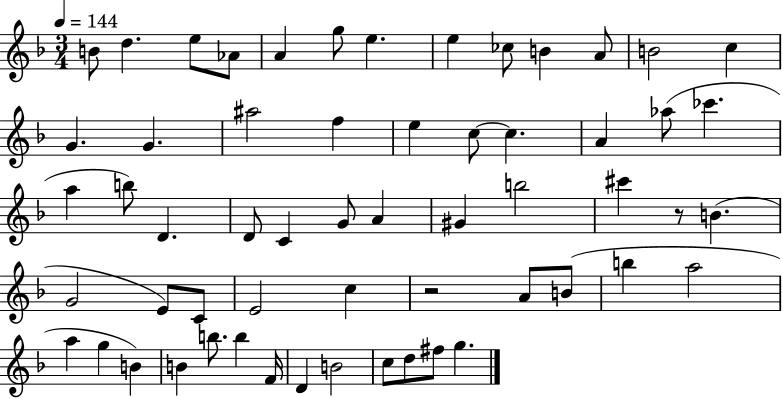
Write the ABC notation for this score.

X:1
T:
M:3/4
L:1/8
Q:1/4=144
K:F
=B d3 e _A | A2 g e3 | e2 _c =B2 A | =B4 c2 |
G3 G3 | ^a4 f2 | e2 c- c3 | A2 (_a _c'3 |
a2 =b) D3 | D C2 G A2 | ^G2 =b4 | ^c'2 z (=B3 |
G4 E) C | E4 c2 | z4 A (=B | =b2 a4 |
a2 g2 =B2) | =B2 =b3/2 =b2 F/2 | D2 =B4 | c d ^f g3 |]